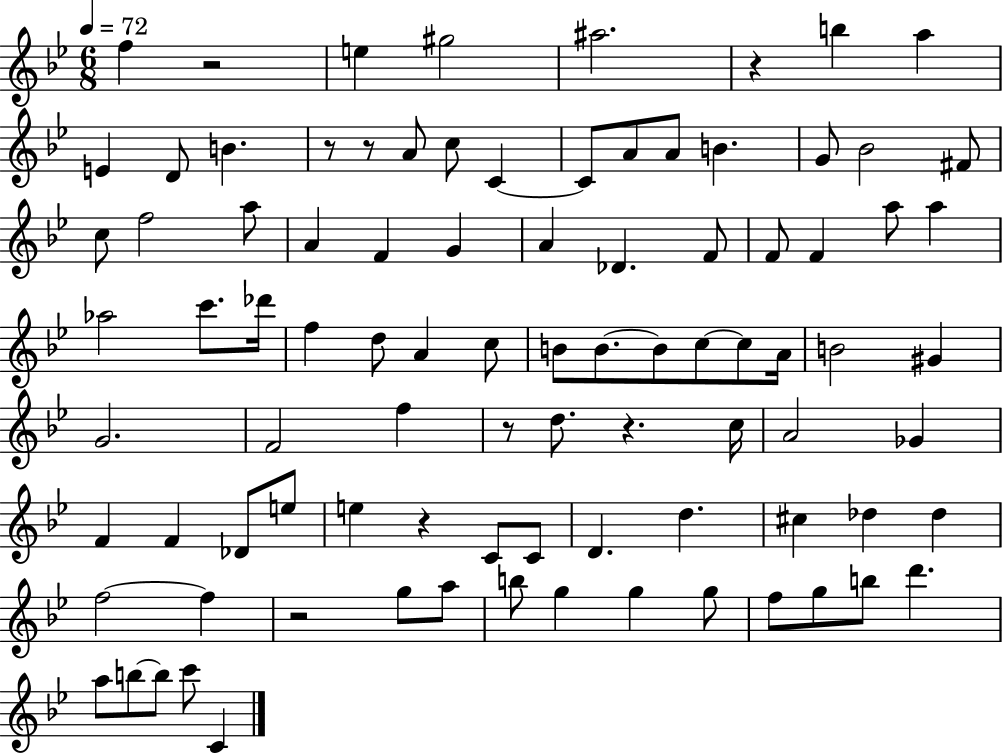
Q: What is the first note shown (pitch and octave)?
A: F5